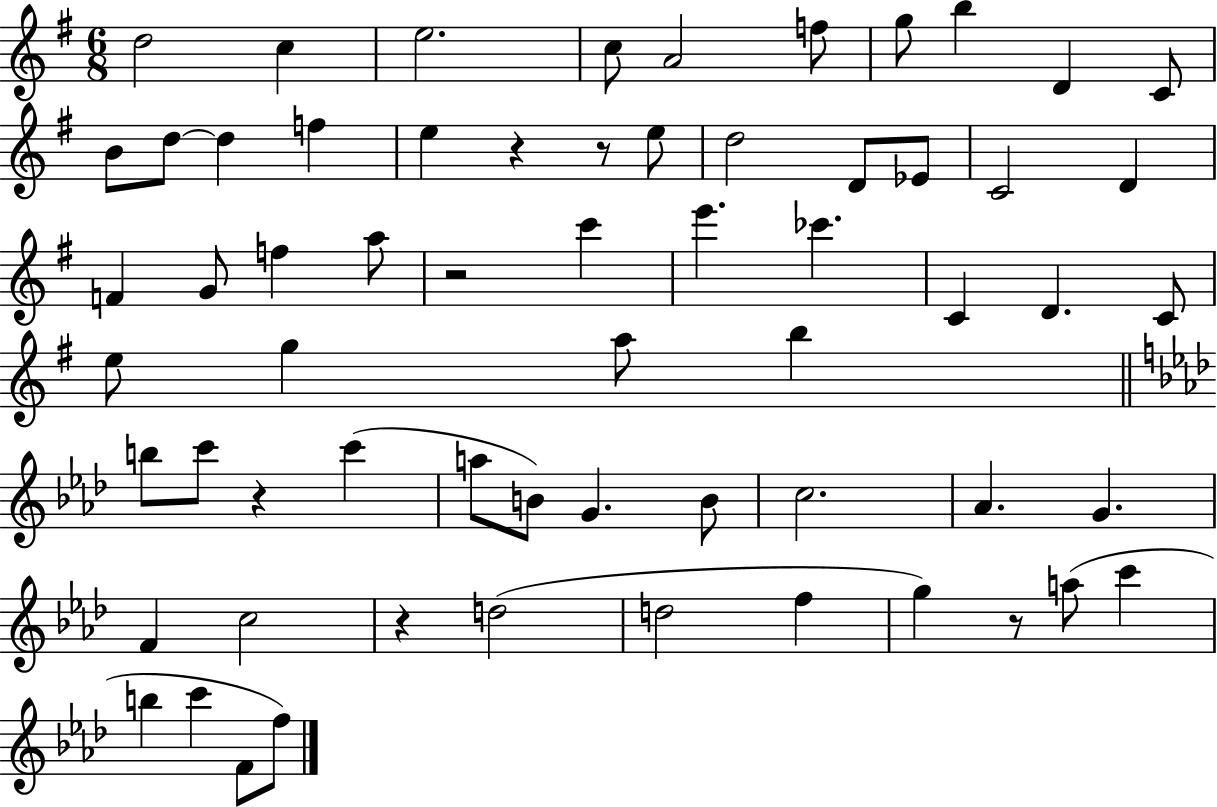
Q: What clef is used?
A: treble